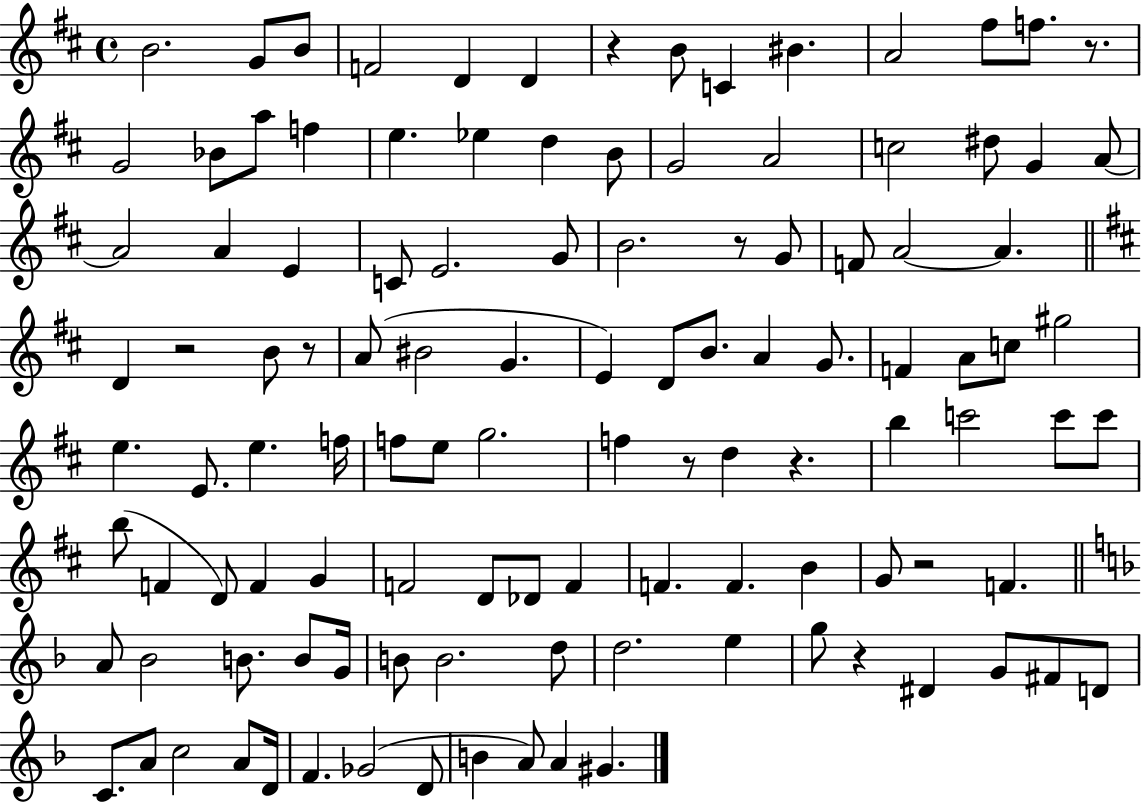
B4/h. G4/e B4/e F4/h D4/q D4/q R/q B4/e C4/q B#4/q. A4/h F#5/e F5/e. R/e. G4/h Bb4/e A5/e F5/q E5/q. Eb5/q D5/q B4/e G4/h A4/h C5/h D#5/e G4/q A4/e A4/h A4/q E4/q C4/e E4/h. G4/e B4/h. R/e G4/e F4/e A4/h A4/q. D4/q R/h B4/e R/e A4/e B#4/h G4/q. E4/q D4/e B4/e. A4/q G4/e. F4/q A4/e C5/e G#5/h E5/q. E4/e. E5/q. F5/s F5/e E5/e G5/h. F5/q R/e D5/q R/q. B5/q C6/h C6/e C6/e B5/e F4/q D4/e F4/q G4/q F4/h D4/e Db4/e F4/q F4/q. F4/q. B4/q G4/e R/h F4/q. A4/e Bb4/h B4/e. B4/e G4/s B4/e B4/h. D5/e D5/h. E5/q G5/e R/q D#4/q G4/e F#4/e D4/e C4/e. A4/e C5/h A4/e D4/s F4/q. Gb4/h D4/e B4/q A4/e A4/q G#4/q.